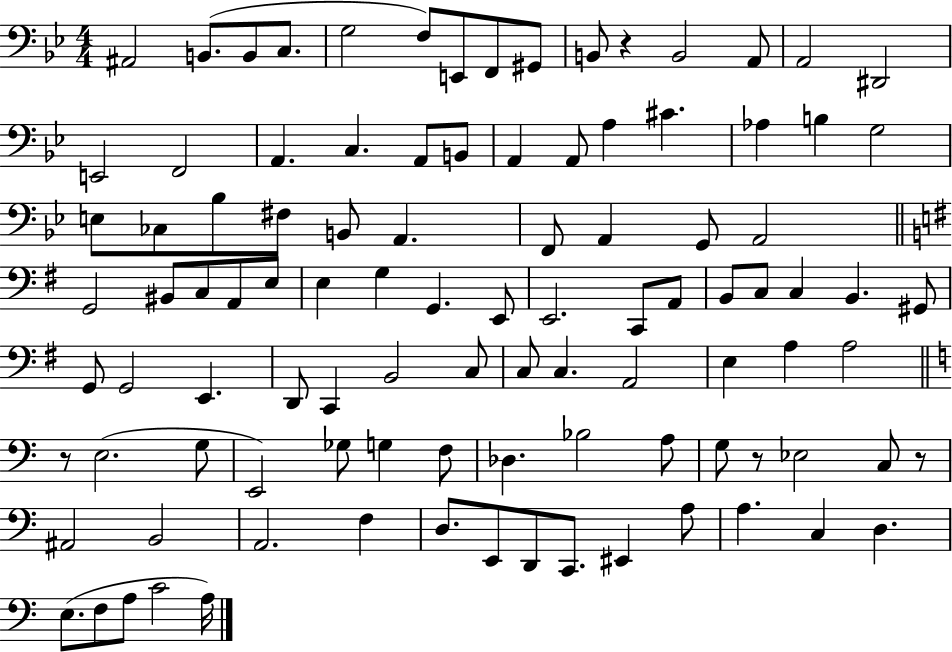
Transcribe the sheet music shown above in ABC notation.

X:1
T:
M:4/4
L:1/8
K:Bb clef=bass
^A,,4 (=B,,3/2 =B,, C,3/2 | G,4 F,) =E,, F,, ^G,, | =B,, z2 =B,,4 A,, | A,,4 ^D,,4 |
=E,,4 F,,4 | A,,3 C,3 A,, =B,, | A,,2 A,, A,2 ^C3 | _A,2 =B,2 G,4 |
=E, _C, B, ^F, =B,, A,,3 | F,, A,,2 G,, A,,4 ||
K:Em clef=bass
G,,4 ^B,, C, A,, E, | E,2 G,2 G,,3 E,, | E,,6 C,, A,, | B,, C, C,2 B,,3 ^G,, |
G,, G,,4 E,,3 | D,, C,,2 B,,4 C, | C, C,3 A,,4 | E,2 A,2 A,4 ||
K:Am clef=bass
z (E,6 G, | E,,4) _G, =G,2 F, | _D,3 _B,4 A, | G, z _E,4 C, z |
^A,,4 B,,4 | A,,6 F,2 | D,3/2 E,, D,, C,,3/2 ^E,,2 A, | A,3 C,2 D,3 |
(E,3/2 F, A, C4 A,/2) |]